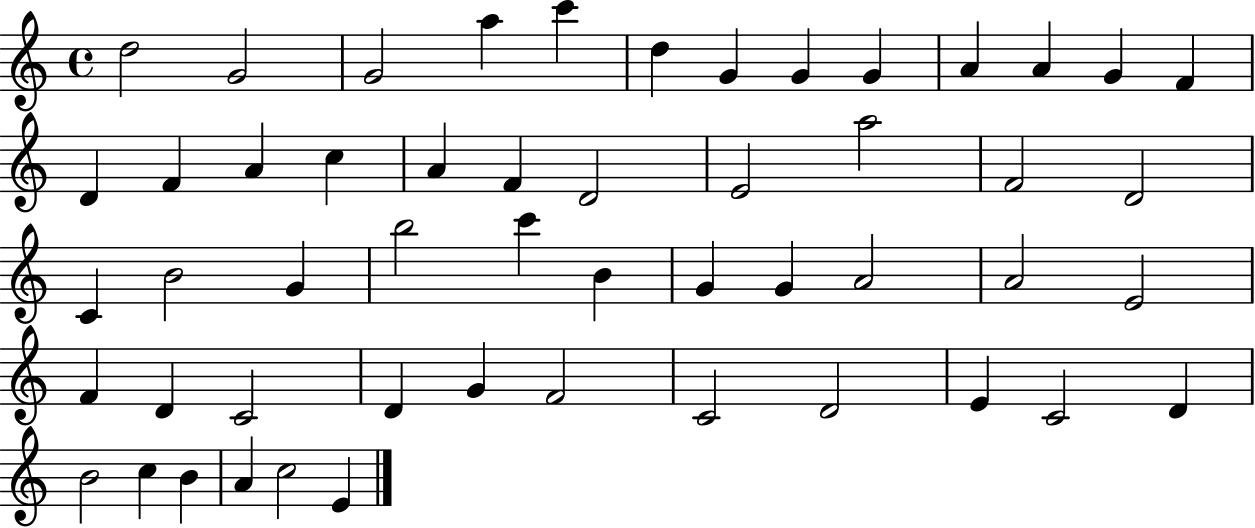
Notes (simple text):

D5/h G4/h G4/h A5/q C6/q D5/q G4/q G4/q G4/q A4/q A4/q G4/q F4/q D4/q F4/q A4/q C5/q A4/q F4/q D4/h E4/h A5/h F4/h D4/h C4/q B4/h G4/q B5/h C6/q B4/q G4/q G4/q A4/h A4/h E4/h F4/q D4/q C4/h D4/q G4/q F4/h C4/h D4/h E4/q C4/h D4/q B4/h C5/q B4/q A4/q C5/h E4/q